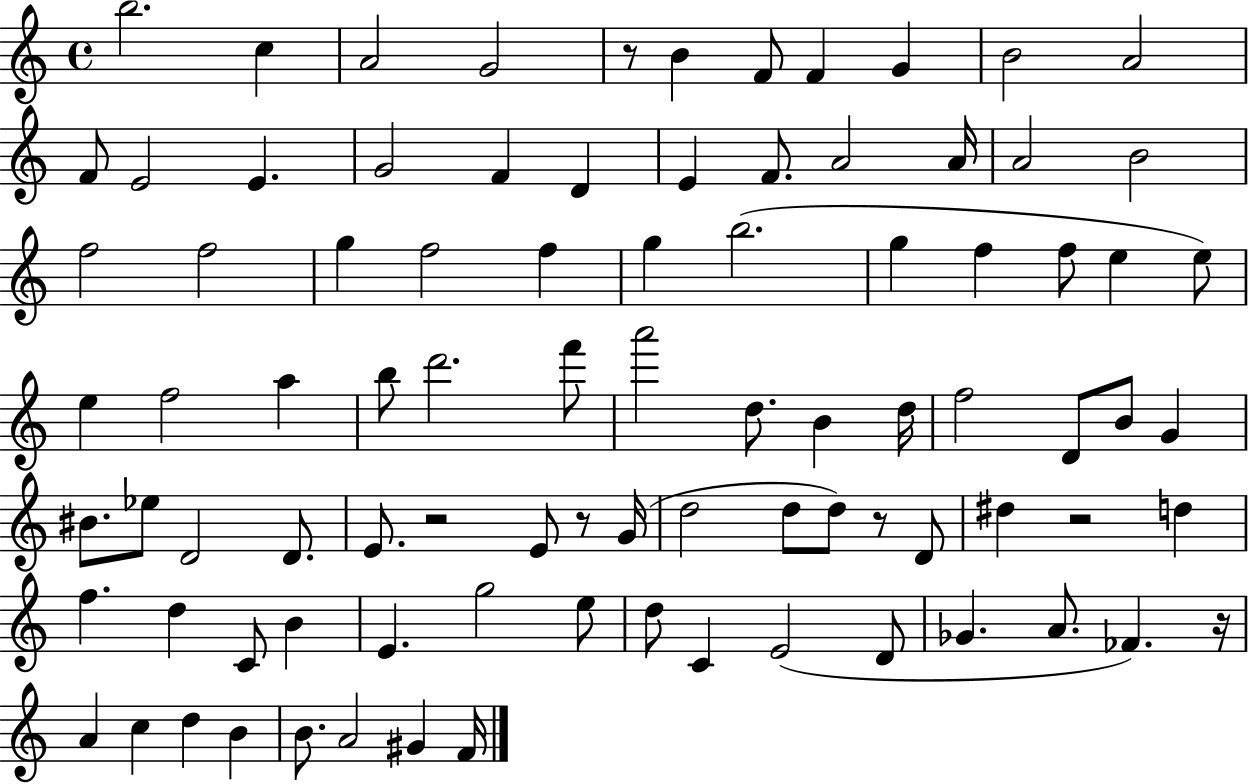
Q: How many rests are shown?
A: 6